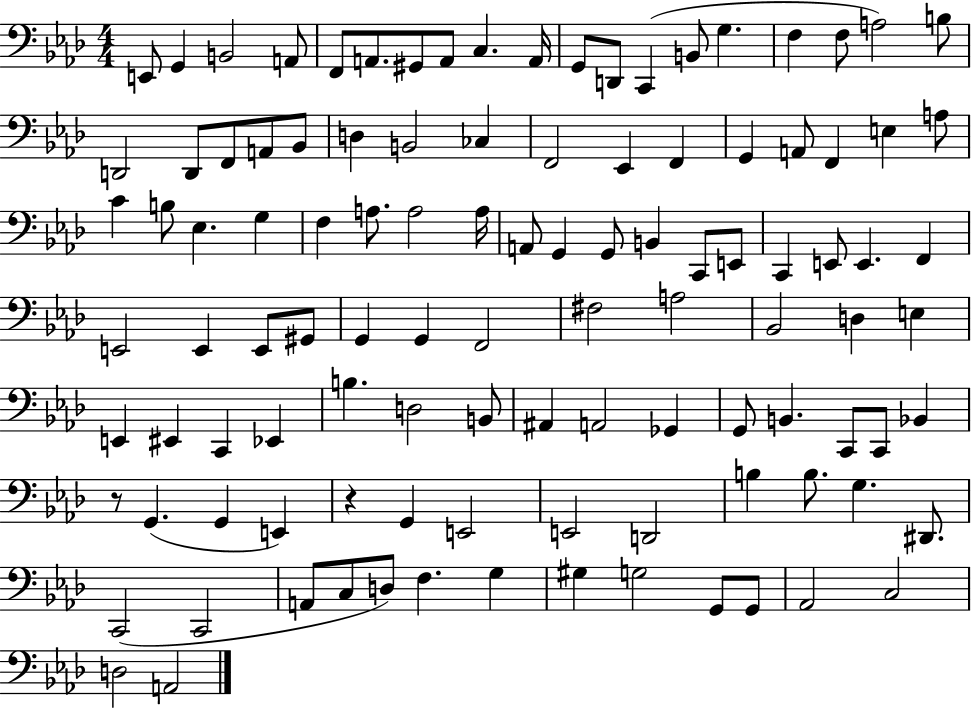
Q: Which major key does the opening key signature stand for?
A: Ab major